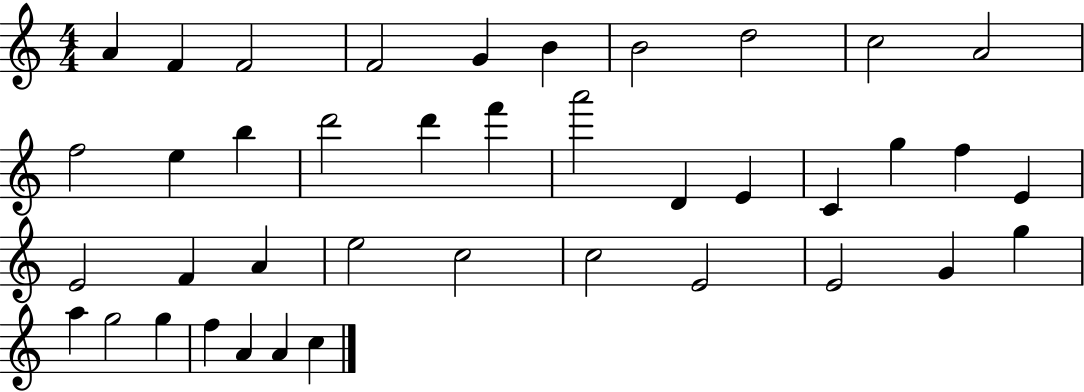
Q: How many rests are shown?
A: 0